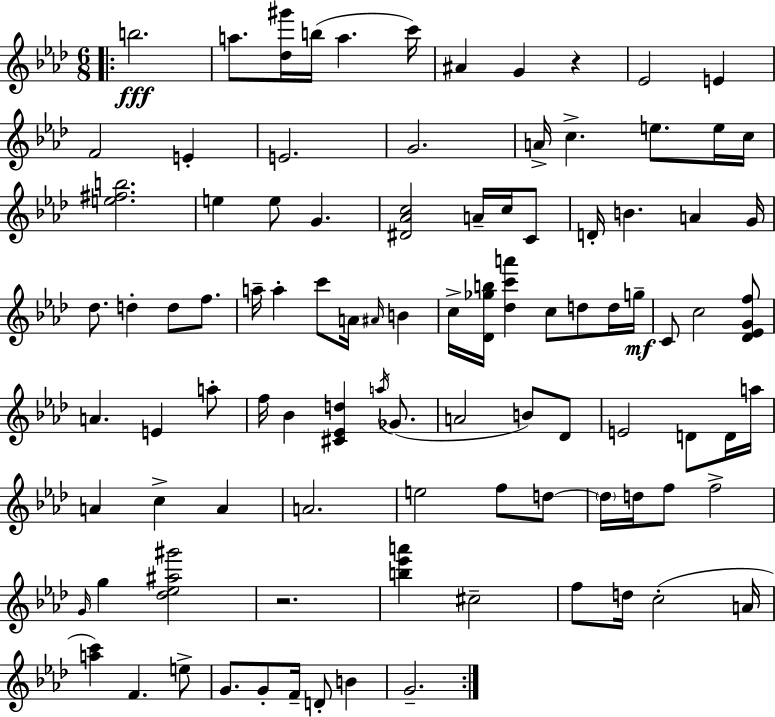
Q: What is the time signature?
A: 6/8